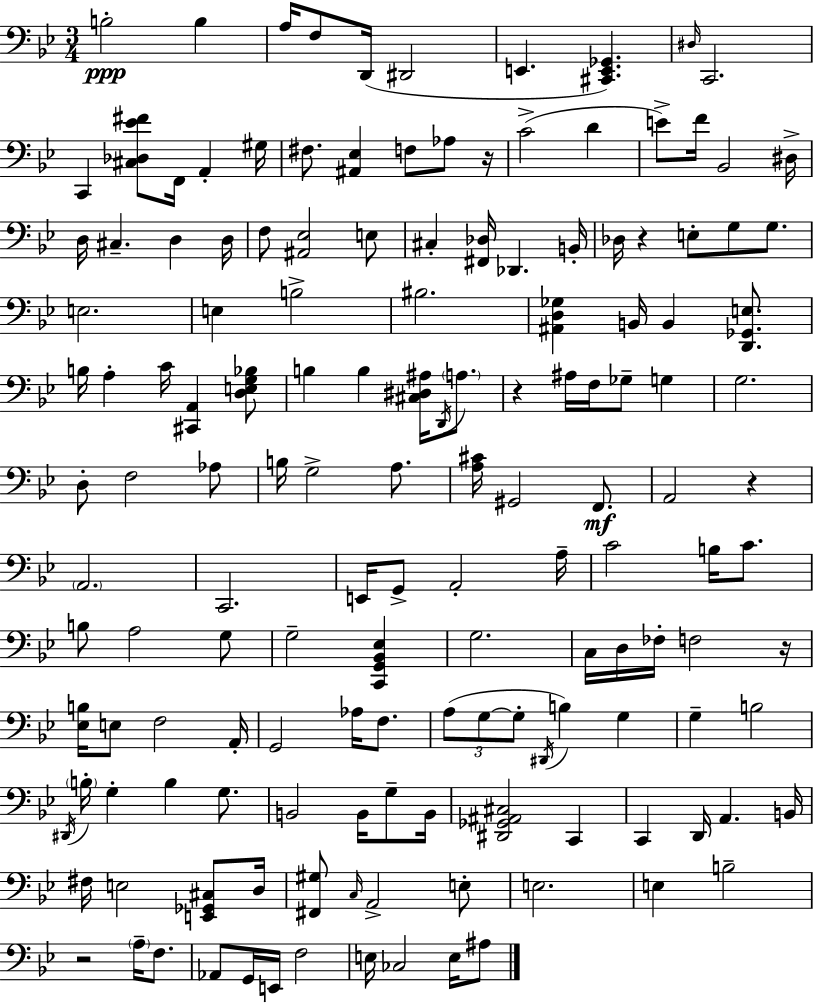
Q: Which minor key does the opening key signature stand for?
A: G minor